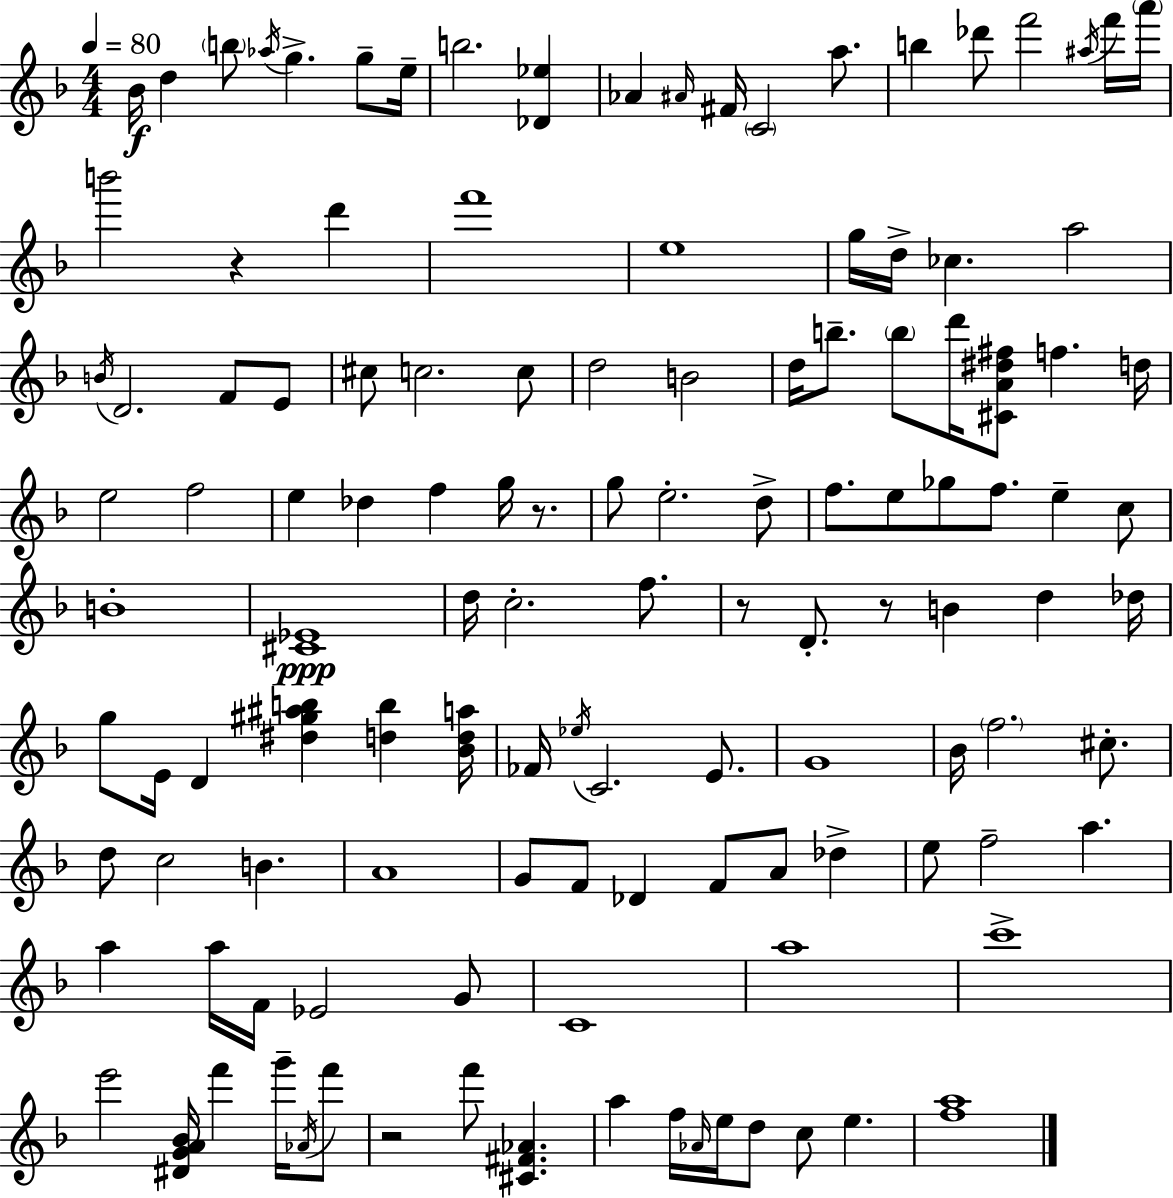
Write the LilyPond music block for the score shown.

{
  \clef treble
  \numericTimeSignature
  \time 4/4
  \key d \minor
  \tempo 4 = 80
  bes'16\f d''4 \parenthesize b''8 \acciaccatura { aes''16 } g''4.-> g''8-- e''16-- | b''2. <des' ees''>4 | aes'4 \grace { ais'16 } fis'16 \parenthesize c'2 a''8. | b''4 des'''8 f'''2 \acciaccatura { ais''16 } f'''16 \parenthesize a'''16 | \break b'''2 r4 d'''4 | f'''1 | e''1 | g''16 d''16-> ces''4. a''2 | \break \acciaccatura { b'16 } d'2. f'8 e'8 | cis''8 c''2. c''8 | d''2 b'2 | d''16 b''8.-- \parenthesize b''8 d'''16 <cis' a' dis'' fis''>8 f''4. d''16 | \break e''2 f''2 | e''4 des''4 f''4 g''16 r8. | g''8 e''2.-. d''8-> | f''8. e''8 ges''8 f''8. e''4-- c''8 | \break b'1-. | <cis' ees'>1\ppp | d''16 c''2.-. f''8. | r8 d'8.-. r8 b'4 d''4 des''16 | \break g''8 e'16 d'4 <dis'' gis'' ais'' b''>4 <d'' b''>4 <bes' d'' a''>16 | fes'16 \acciaccatura { ees''16 } c'2. e'8. | g'1 | bes'16 \parenthesize f''2. cis''8.-. | \break d''8 c''2 b'4. | a'1 | g'8 f'8 des'4 f'8 a'8 des''4-> | e''8 f''2-- a''4. | \break a''4 a''16 f'16 ees'2 g'8 | c'1 | a''1 | c'''1-> | \break e'''2 <dis' g' a' bes'>16 f'''4 g'''16-- \acciaccatura { aes'16 } f'''8 | r2 f'''8 <cis' fis' aes'>4. | a''4 f''16 \grace { aes'16 } e''16 d''8 c''8 e''4. | <f'' a''>1 | \break \bar "|."
}